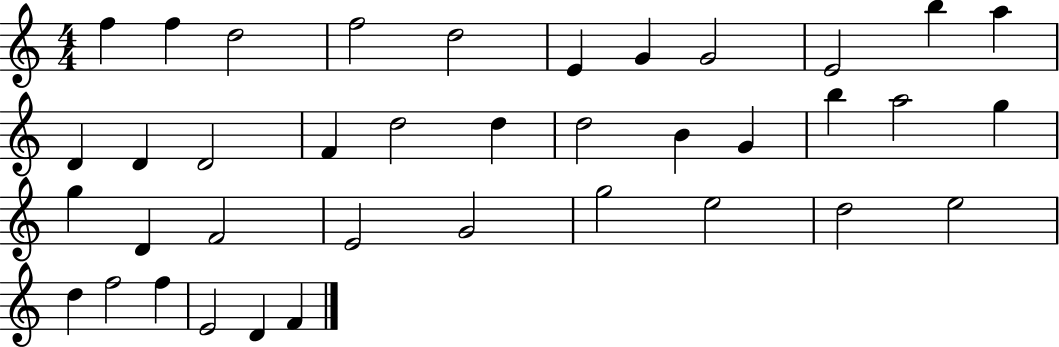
{
  \clef treble
  \numericTimeSignature
  \time 4/4
  \key c \major
  f''4 f''4 d''2 | f''2 d''2 | e'4 g'4 g'2 | e'2 b''4 a''4 | \break d'4 d'4 d'2 | f'4 d''2 d''4 | d''2 b'4 g'4 | b''4 a''2 g''4 | \break g''4 d'4 f'2 | e'2 g'2 | g''2 e''2 | d''2 e''2 | \break d''4 f''2 f''4 | e'2 d'4 f'4 | \bar "|."
}